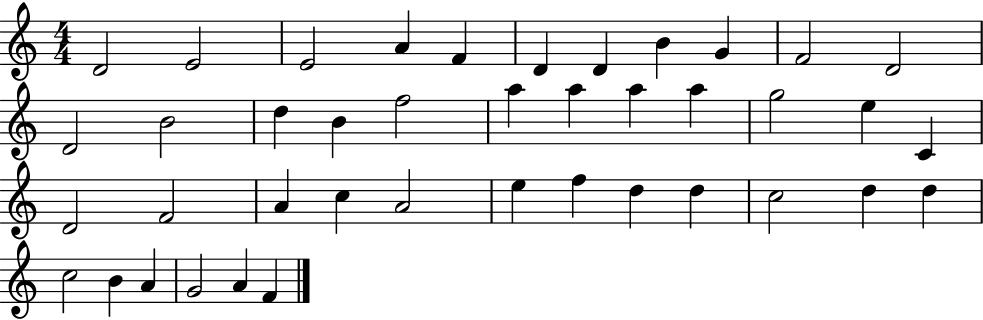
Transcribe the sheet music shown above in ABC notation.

X:1
T:
M:4/4
L:1/8
K:C
D4 E4 | E4 A2 F2 | D2 D2 B2 G2 | F4 D4 |
D4 B4 | d2 B2 f4 | a2 a2 a2 a2 | g4 e2 C2 |
D4 F4 | A2 c2 A4 | e2 f2 d2 d2 | c4 d2 d2 |
c4 B2 A2 | G4 A2 F2 |]